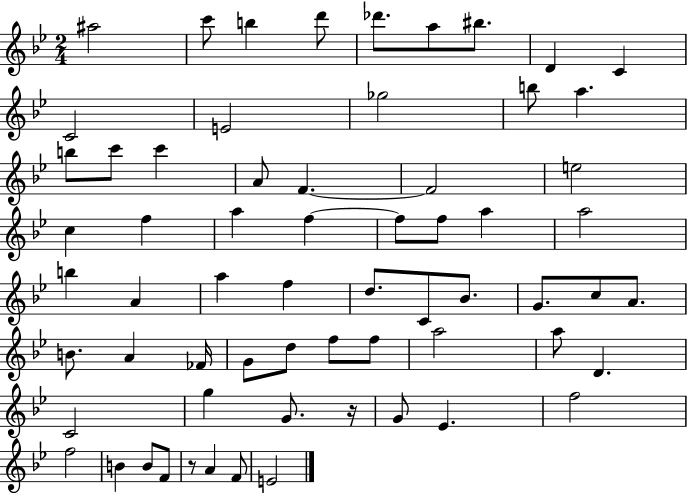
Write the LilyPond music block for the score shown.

{
  \clef treble
  \numericTimeSignature
  \time 2/4
  \key bes \major
  ais''2 | c'''8 b''4 d'''8 | des'''8. a''8 bis''8. | d'4 c'4 | \break c'2 | e'2 | ges''2 | b''8 a''4. | \break b''8 c'''8 c'''4 | a'8 f'4.~ | f'2 | e''2 | \break c''4 f''4 | a''4 f''4~ | f''8 f''8 a''4 | a''2 | \break b''4 a'4 | a''4 f''4 | d''8. c'8 bes'8. | g'8. c''8 a'8. | \break b'8. a'4 fes'16 | g'8 d''8 f''8 f''8 | a''2 | a''8 d'4. | \break c'2 | g''4 g'8. r16 | g'8 ees'4. | f''2 | \break f''2 | b'4 b'8 f'8 | r8 a'4 f'8 | e'2 | \break \bar "|."
}